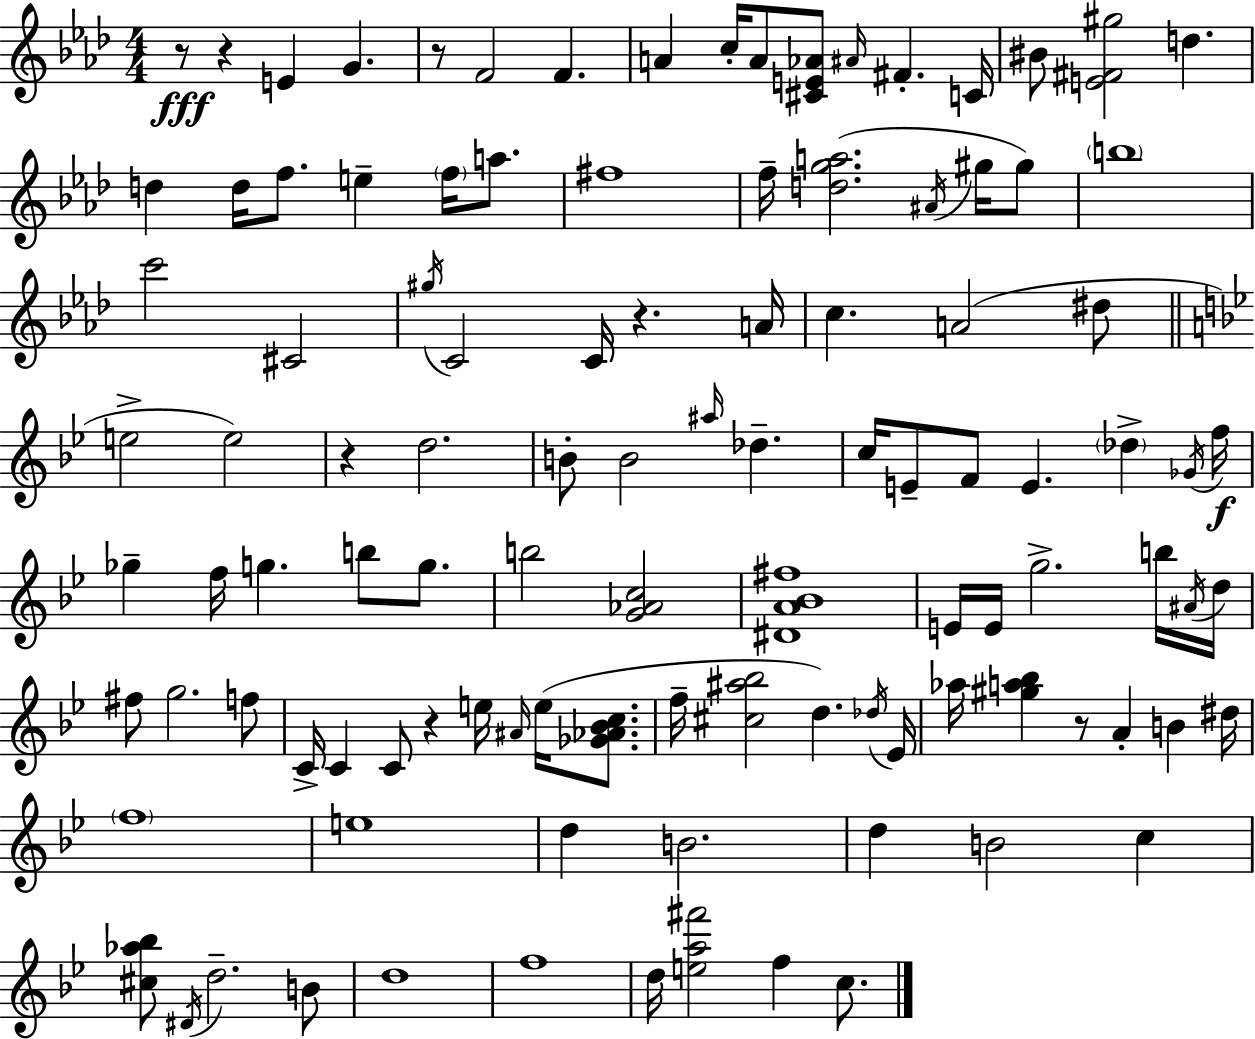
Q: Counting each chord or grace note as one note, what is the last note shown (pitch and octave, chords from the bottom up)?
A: C5